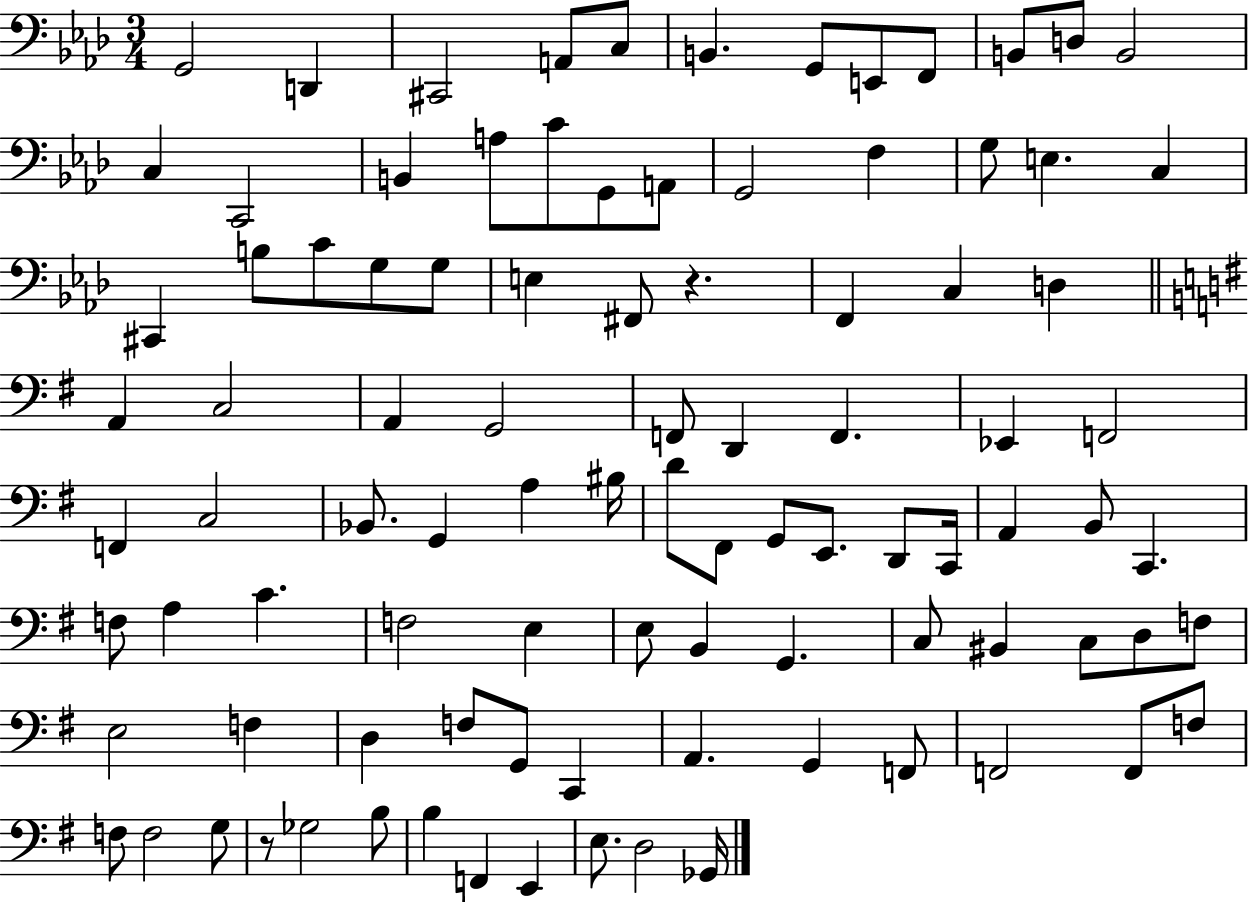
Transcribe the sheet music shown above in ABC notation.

X:1
T:
M:3/4
L:1/8
K:Ab clef=bass
G,,4 =D,,2 | ^C,,4 =A,, =C, | =B,,3 G,, =E,, F,, | =B,, =D, =B,,4 |
C,2 C,,4 | =B,,2 =A, C G,, =A,, | G,,4 F,2 | G, =E,3 C,2 |
^C,,2 =B, =C G, G, | =E,2 ^F,, z3 | F,,2 C,2 =D,2 ||
K:Em clef=bass
A,,2 C,4 | A,,2 G,,4 | =F,, D,,2 =F,,3 | _E,,2 =F,,4 |
=F,,2 C,4 | _B,,3/2 G,,2 A,2 ^B,/2 | D F,, G,, E,,3/2 D,, C,,/2 | A,,2 B,, C,,3 |
=F, A,2 C3 | =F,4 E,2 | E, B,,2 G,,3 | C, ^B,,2 C, D, =F, |
E,4 =F,2 | D,2 =F, G,, C,,2 | A,,3 G,,2 =F,, | =F,,4 =F,, =F, |
=F, =F,4 G, | z _G,4 B, | B,2 =F,,2 E,,2 | E,3/2 D,4 _G,,/2 |]